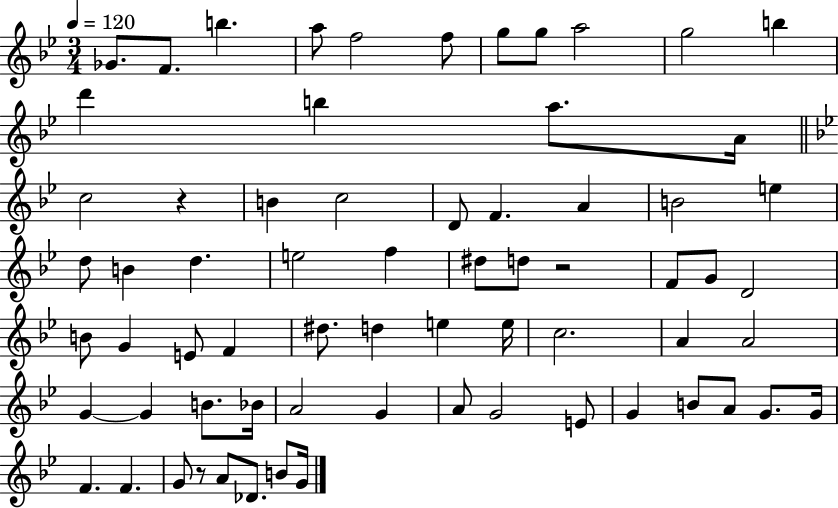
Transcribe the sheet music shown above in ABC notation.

X:1
T:
M:3/4
L:1/8
Q:1/4=120
K:Bb
_G3/2 F3/2 =b3 | a f4 f | g g a4 | g4 =b2 |
d'2 =b2 a3/2 A/2 ||
K:Bb
c4 z2 | =B2 c4 | D F3 A2 | =B4 =e2 |
d =B2 d3 | =e4 f2 | ^d =d z4 | F G D4 |
=B G2 =E F2 | ^d3/2 =d2 =e2 =e/2 | c6 | A2 A4 |
G2- G2 =B3/2 _B/2 | A4 G2 | A G4 =E | G2 =B A G3/2 G/2 |
F3 F3 | G z A _D3/2 =B G/2 |]